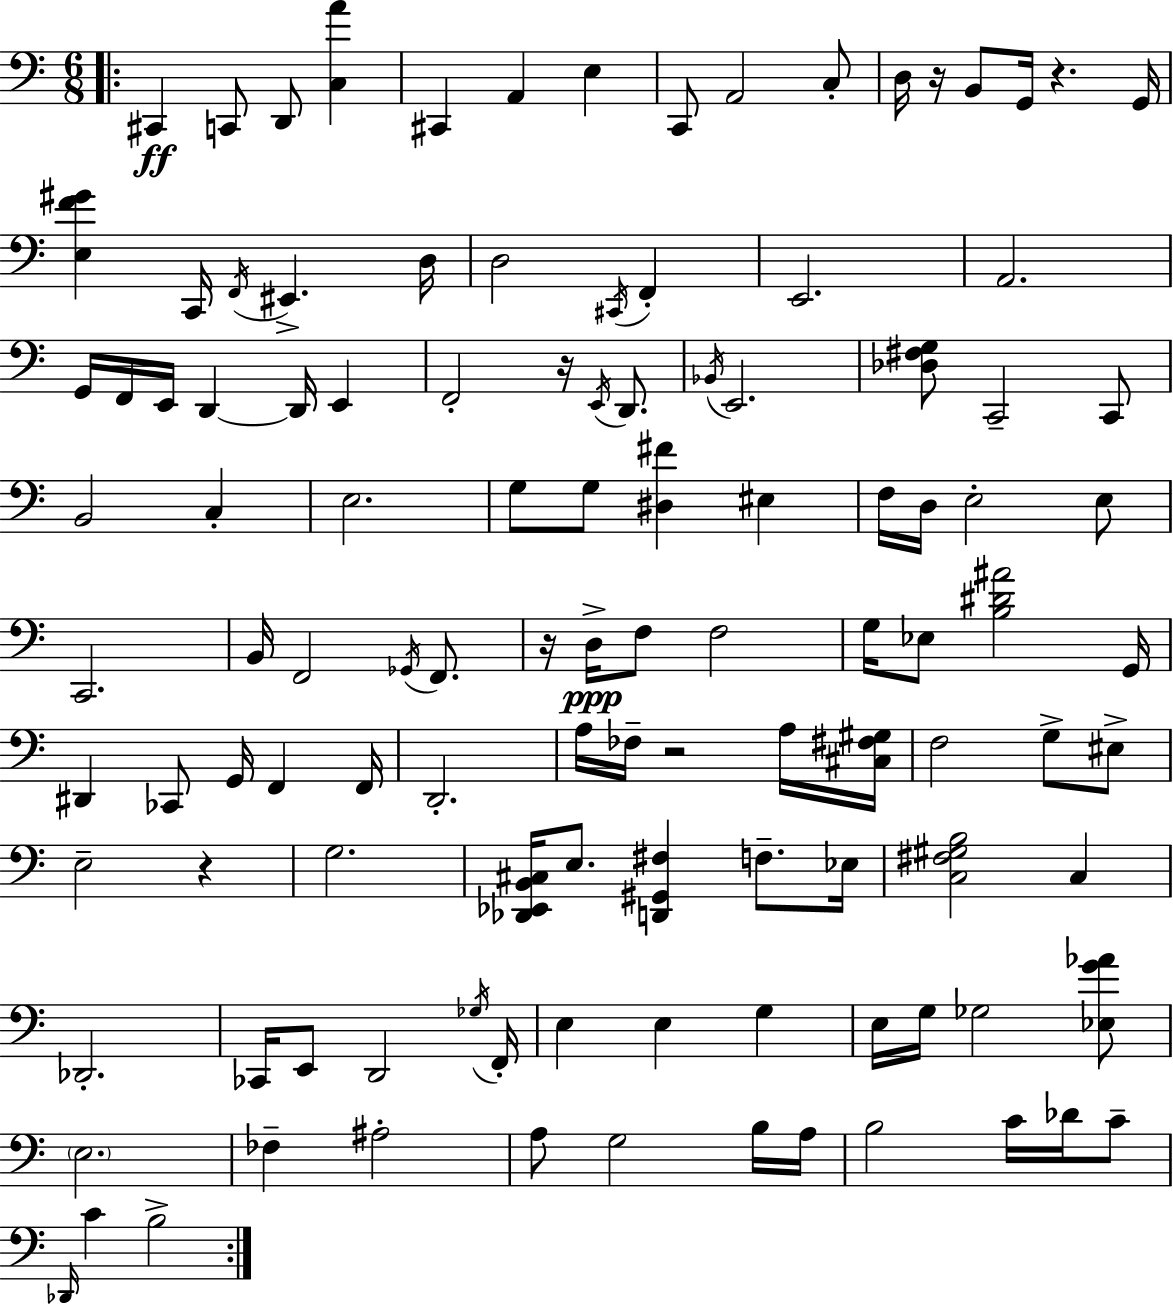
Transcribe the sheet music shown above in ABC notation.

X:1
T:
M:6/8
L:1/8
K:Am clef=bass
|: !ff!^C,,2 =C,, D,, [=C,A]2 | ^C,,2 A,,2 E,2 | C,, A,,4 .C, | D,/2 z/2 B,, G,,/2 z3 G,,/2 |
[E,F^G]2 C,,/2 {/F,,/2} !accent!^E,,3 D,/2 | D,4 {/^C,,/2} .F,,2 | E,,6 | A,,6 |
G,,/2 F,,/2 E,,/2 D,,2- D,,/2 E,,2 | .F,,4 z/2 {/E,,/2} D,,3/2 | {/_B,,/2} E,,6 | [_D,^F,G,] !tenuto!C,,4 C,, |
B,,4 .C,2 | E,6 | G, G, [^D,^F]2 ^E,2 | F,/2 D,/2 .E,4 E, |
C,,6 | B,,/2 F,,4 {/_G,,/2} F,,3/2 | z/2 !ppp!!accent!D,/2 F, F,4 | G,/2 _E, [B,^D^A]4 G,,/2 |
^D,,2 _C,, G,,/2 F,,2 F,,/2 | .D,,6 | A,/2 !tenuto!_F,/2 z4 A,/2 [^C,^F,^G,]/2 | F,4 !accent!G, !accent!^E, |
!tenuto!E,4 z2 | G,6 | [_D,,_E,,B,,^C,]/2 =E,3/2 [=D,,^G,,^F,]2 !tenuto!=F,3/2 _E,/2 | [C,^F,^G,B,]4 C,2 |
._D,,6 | _C,,/2 E,, D,,4 {/_G,/2} .F,,/2 | E,2 E,2 G,2 | E,/2 G,/2 _G,4 [_E,=G_A] |
E,6 | !tenuto!_F,2 .^A,4 | A, G,4 B,/2 A,/2 | B,4 C/2 _D/2 !tenuto!C |
{_D,,/2} C2 !accent!B,4 :|